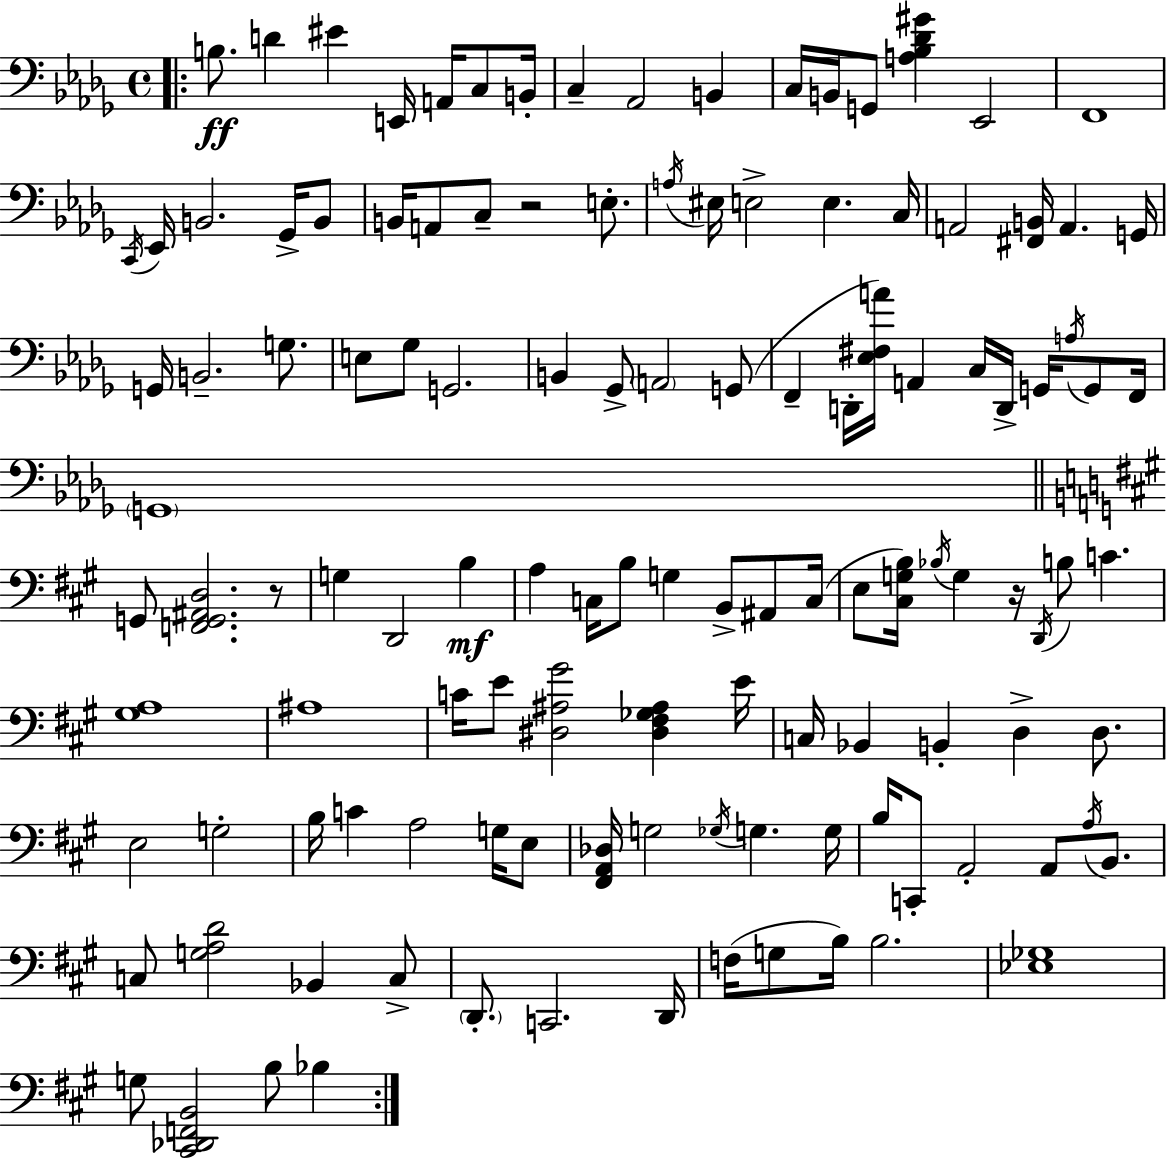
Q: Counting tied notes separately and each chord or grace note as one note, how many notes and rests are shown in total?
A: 123